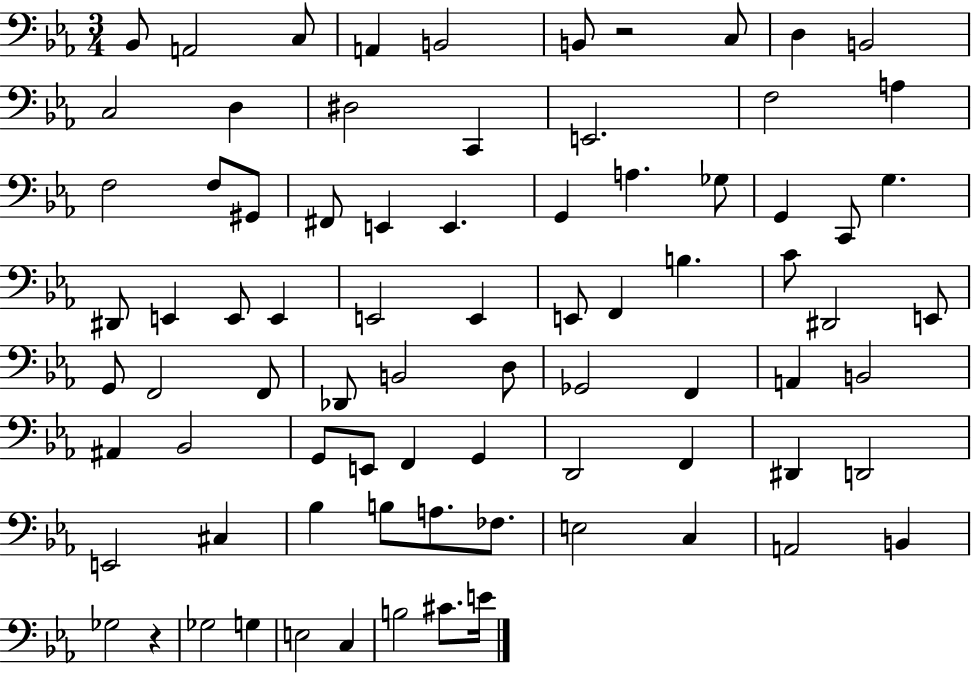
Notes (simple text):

Bb2/e A2/h C3/e A2/q B2/h B2/e R/h C3/e D3/q B2/h C3/h D3/q D#3/h C2/q E2/h. F3/h A3/q F3/h F3/e G#2/e F#2/e E2/q E2/q. G2/q A3/q. Gb3/e G2/q C2/e G3/q. D#2/e E2/q E2/e E2/q E2/h E2/q E2/e F2/q B3/q. C4/e D#2/h E2/e G2/e F2/h F2/e Db2/e B2/h D3/e Gb2/h F2/q A2/q B2/h A#2/q Bb2/h G2/e E2/e F2/q G2/q D2/h F2/q D#2/q D2/h E2/h C#3/q Bb3/q B3/e A3/e. Fb3/e. E3/h C3/q A2/h B2/q Gb3/h R/q Gb3/h G3/q E3/h C3/q B3/h C#4/e. E4/s